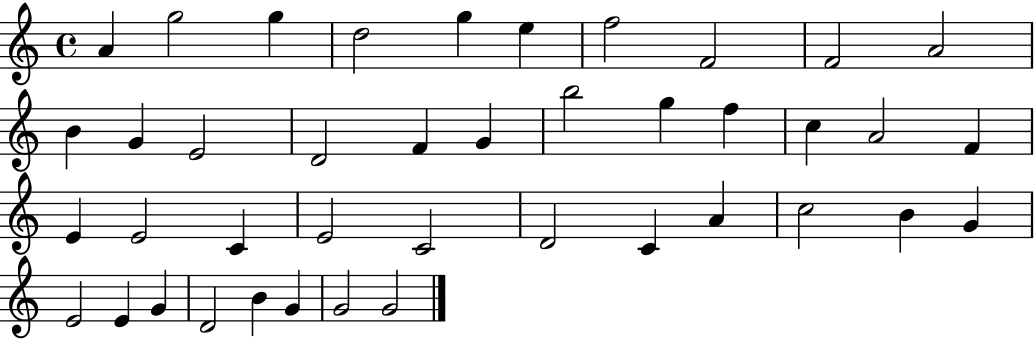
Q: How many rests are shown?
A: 0